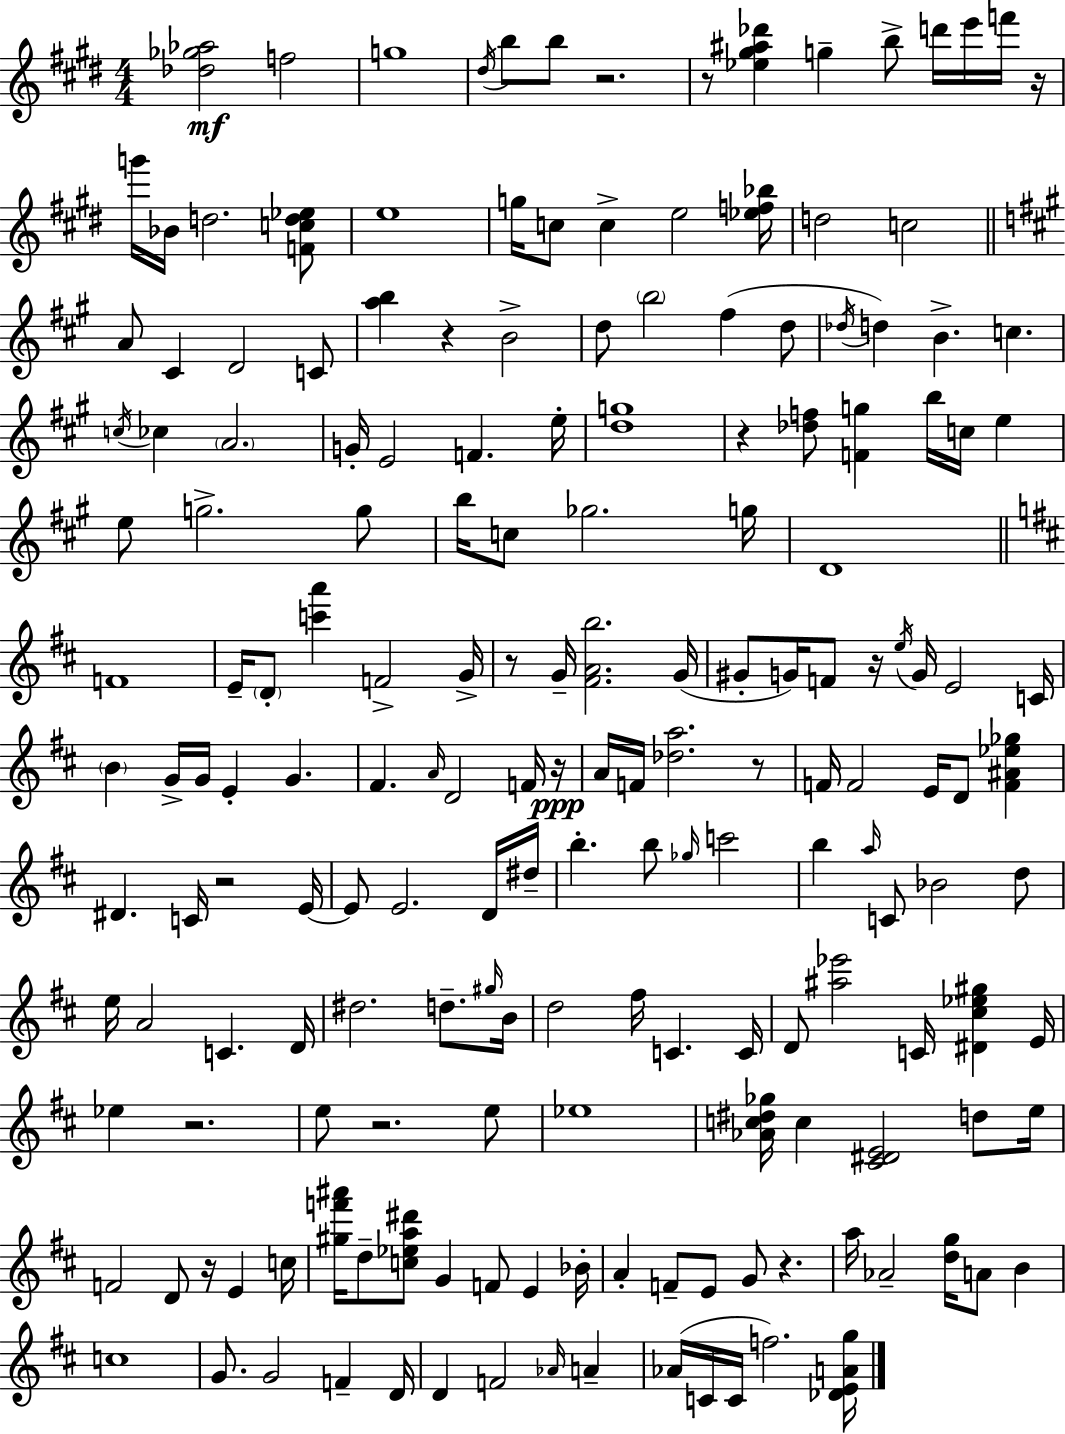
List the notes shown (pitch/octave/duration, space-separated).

[Db5,Gb5,Ab5]/h F5/h G5/w {D#5/s} B5/e B5/e R/h. R/e [Eb5,G#5,A#5,Db6]/q G5/q B5/e D6/s E6/s F6/s R/s G6/s Bb4/s D5/h. [F4,C5,D5,Eb5]/e E5/w G5/s C5/e C5/q E5/h [Eb5,F5,Bb5]/s D5/h C5/h A4/e C#4/q D4/h C4/e [A5,B5]/q R/q B4/h D5/e B5/h F#5/q D5/e {Db5/s} D5/q B4/q. C5/q. {C5/s} Cb5/q A4/h. G4/s E4/h F4/q. E5/s [D5,G5]/w R/q [Db5,F5]/e [F4,G5]/q B5/s C5/s E5/q E5/e G5/h. G5/e B5/s C5/e Gb5/h. G5/s D4/w F4/w E4/s D4/e [C6,A6]/q F4/h G4/s R/e G4/s [F#4,A4,B5]/h. G4/s G#4/e G4/s F4/e R/s {E5/s} G4/s E4/h C4/s B4/q G4/s G4/s E4/q G4/q. F#4/q. {A4/s} D4/h F4/s R/s A4/s F4/s [Db5,A5]/h. R/e F4/s F4/h E4/s D4/e [F4,A#4,Eb5,Gb5]/q D#4/q. C4/s R/h E4/s E4/e E4/h. D4/s D#5/s B5/q. B5/e {Gb5/s} C6/h B5/q {A5/s} C4/e Bb4/h D5/e E5/s A4/h C4/q. D4/s D#5/h. D5/e. {G#5/s} B4/s D5/h F#5/s C4/q. C4/s D4/e [A#5,Eb6]/h C4/s [D#4,C#5,Eb5,G#5]/q E4/s Eb5/q R/h. E5/e R/h. E5/e Eb5/w [Ab4,C5,D#5,Gb5]/s C5/q [C#4,D#4,E4]/h D5/e E5/s F4/h D4/e R/s E4/q C5/s [G#5,F6,A#6]/s D5/e [C5,Eb5,A5,D#6]/e G4/q F4/e E4/q Bb4/s A4/q F4/e E4/e G4/e R/q. A5/s Ab4/h [D5,G5]/s A4/e B4/q C5/w G4/e. G4/h F4/q D4/s D4/q F4/h {Ab4/s} A4/q Ab4/s C4/s C4/s F5/h. [Db4,E4,A4,G5]/s